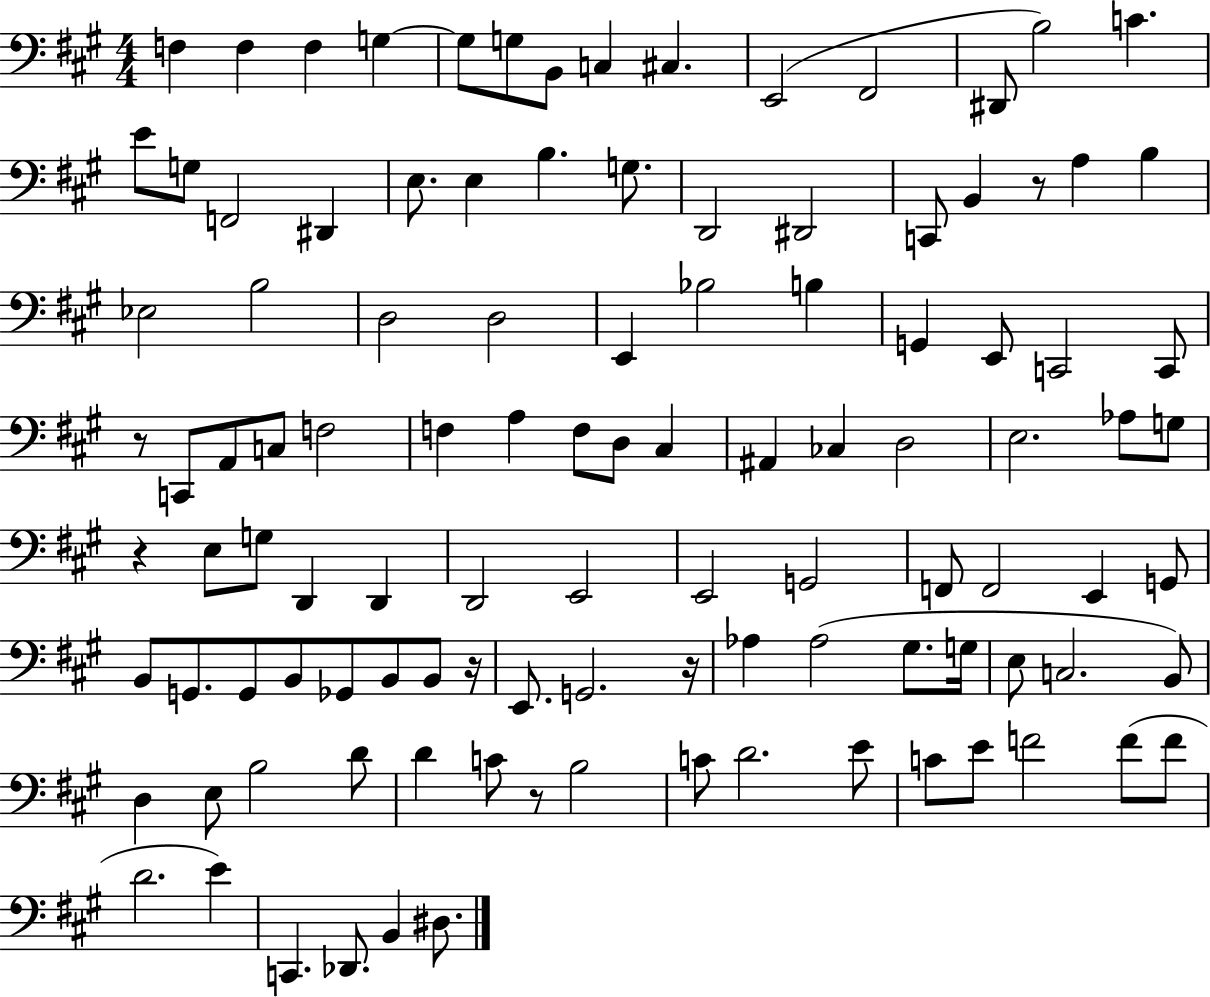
X:1
T:
M:4/4
L:1/8
K:A clef=bass
=F,2 =F,2 =F,2 =G,2- | =G, =G, B,, =C,2 ^C,3 | (E,,4 F,,4 | ^D,, B,4) =C3 |
E =G, =F,,4 ^D,,2 | E,3/2 E,2 B,3 =G,3/2 | D,,4 ^D,,4 | =C,, B,,2 z A,2 B,2 |
_E,4 B,4 | D,4 D,4 | E,,2 _B,4 =B,2 | =G,,2 E,, =C,,4 =C,, |
z =C,, A,, =C, =F,4 | =F,2 A,2 =F, D, C,2 | ^A,,2 _C,2 D,4 | E,6 _A, =G, |
z2 E, =G, D,,2 D,,2 | D,,4 E,,4 | E,,4 =G,,4 | =F,, =F,,4 E,,2 =G,, |
B,, =G,,3/2 =G,, B,, _G,, B,, B,, z/2 | E,,3/2 =G,,6 z/2 | _A,2 (_A,4 G,3/2 =G,/2 | E, =C,6 B,,) |
D,2 E, B,4 D | D2 =C z B,4 | =C D6 E | =C E =F4 (=F =F |
D6 E2) | =C,,3 _D,,3/2 B,,2 ^D,3/2 |]